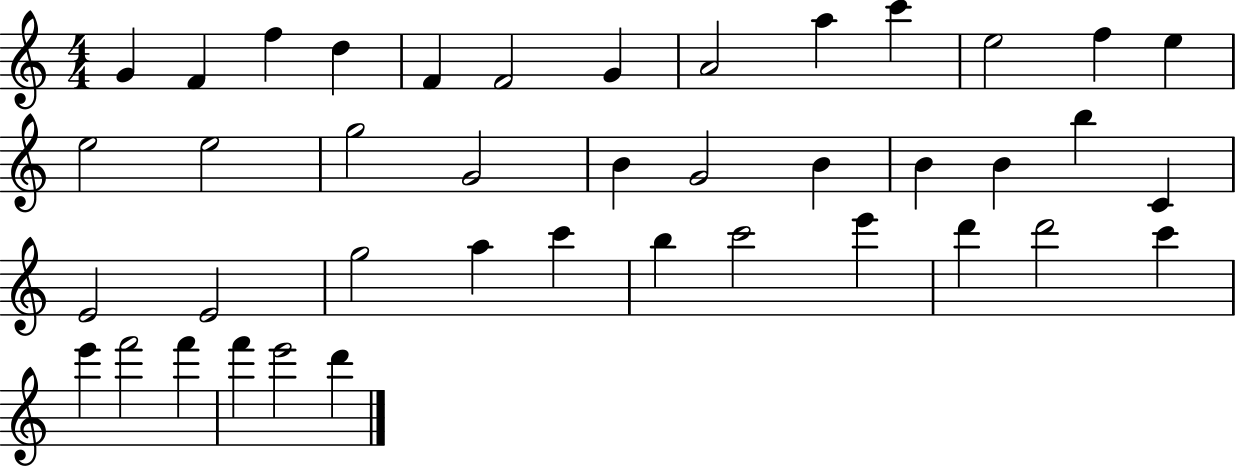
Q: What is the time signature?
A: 4/4